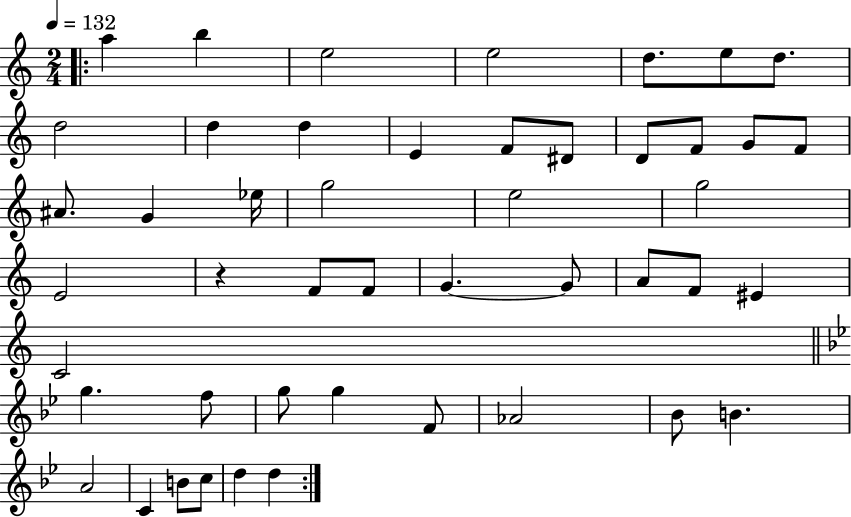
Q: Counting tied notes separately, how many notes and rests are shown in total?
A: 47